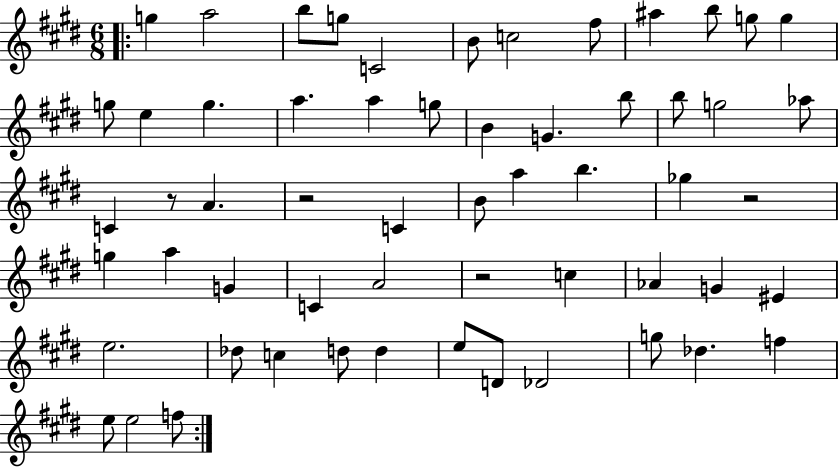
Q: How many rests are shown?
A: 4